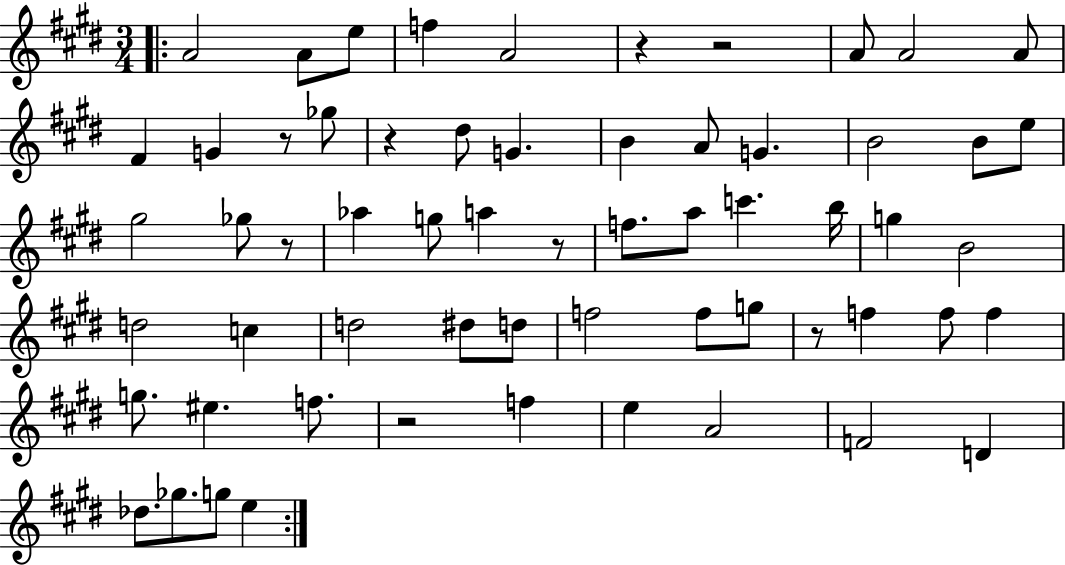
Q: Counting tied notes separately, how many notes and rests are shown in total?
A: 61